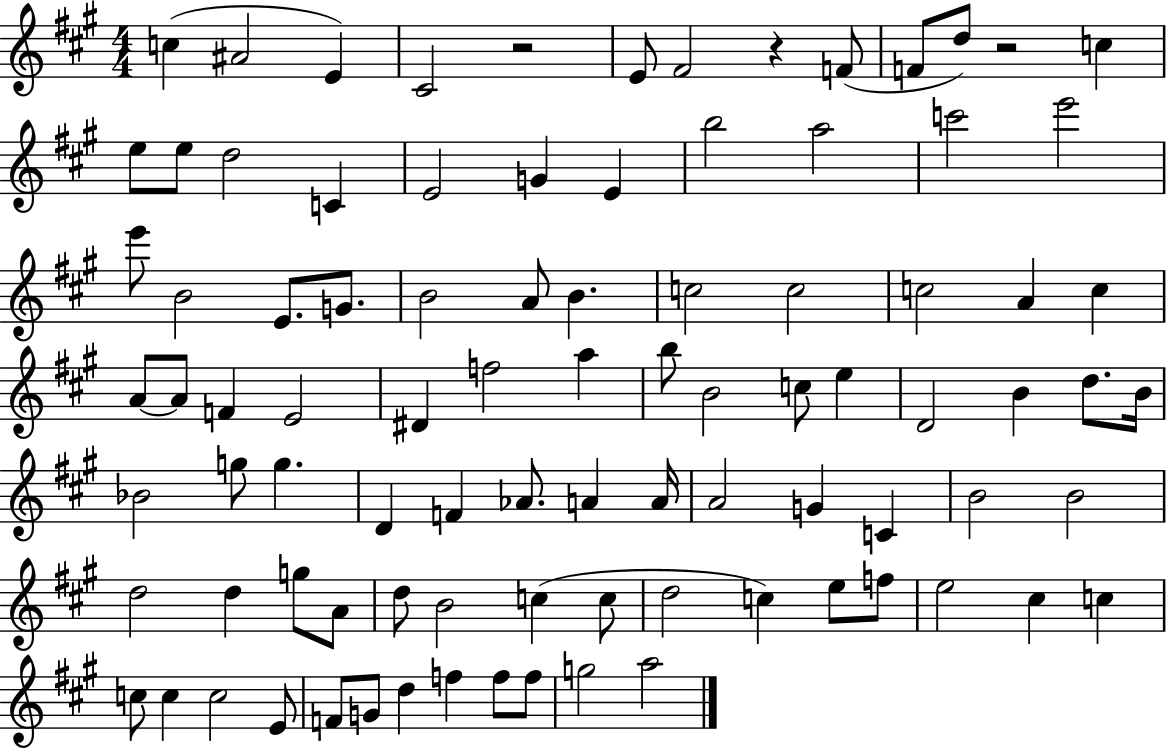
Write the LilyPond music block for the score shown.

{
  \clef treble
  \numericTimeSignature
  \time 4/4
  \key a \major
  c''4( ais'2 e'4) | cis'2 r2 | e'8 fis'2 r4 f'8( | f'8 d''8) r2 c''4 | \break e''8 e''8 d''2 c'4 | e'2 g'4 e'4 | b''2 a''2 | c'''2 e'''2 | \break e'''8 b'2 e'8. g'8. | b'2 a'8 b'4. | c''2 c''2 | c''2 a'4 c''4 | \break a'8~ a'8 f'4 e'2 | dis'4 f''2 a''4 | b''8 b'2 c''8 e''4 | d'2 b'4 d''8. b'16 | \break bes'2 g''8 g''4. | d'4 f'4 aes'8. a'4 a'16 | a'2 g'4 c'4 | b'2 b'2 | \break d''2 d''4 g''8 a'8 | d''8 b'2 c''4( c''8 | d''2 c''4) e''8 f''8 | e''2 cis''4 c''4 | \break c''8 c''4 c''2 e'8 | f'8 g'8 d''4 f''4 f''8 f''8 | g''2 a''2 | \bar "|."
}